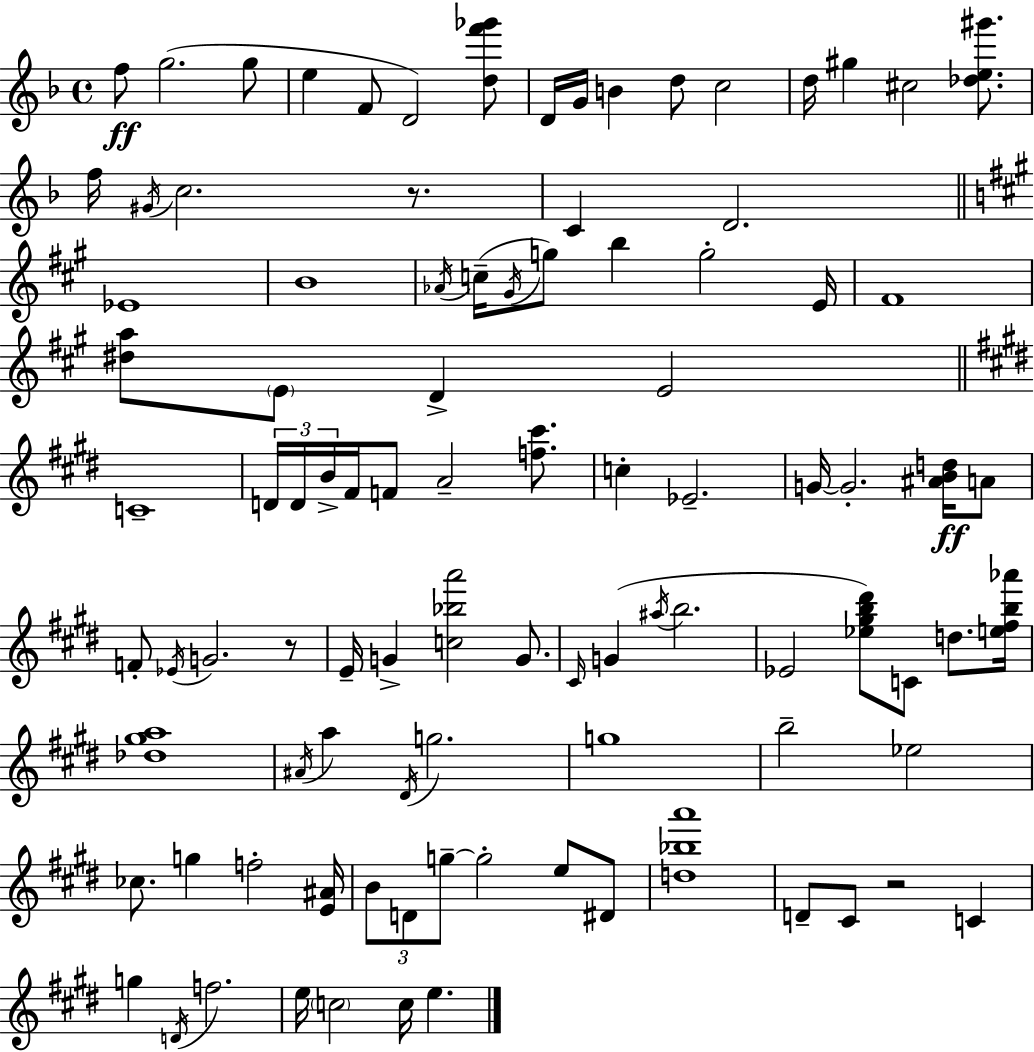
{
  \clef treble
  \time 4/4
  \defaultTimeSignature
  \key f \major
  f''8\ff g''2.( g''8 | e''4 f'8 d'2) <d'' f''' ges'''>8 | d'16 g'16 b'4 d''8 c''2 | d''16 gis''4 cis''2 <des'' e'' gis'''>8. | \break f''16 \acciaccatura { gis'16 } c''2. r8. | c'4 d'2. | \bar "||" \break \key a \major ees'1 | b'1 | \acciaccatura { aes'16 } c''16--( \acciaccatura { gis'16 } g''8) b''4 g''2-. e'16 | fis'1 | \break <dis'' a''>8 \parenthesize e'8 d'4-> e'2 | \bar "||" \break \key e \major c'1-- | \tuplet 3/2 { d'16 d'16 b'16-> } fis'16 f'8 a'2-- <f'' cis'''>8. | c''4-. ees'2.-- | g'16~ g'2.-. <ais' b' d''>16\ff a'8 | \break f'8-. \acciaccatura { ees'16 } g'2. r8 | e'16-- g'4-> <c'' bes'' a'''>2 g'8. | \grace { cis'16 }( g'4 \acciaccatura { ais''16 } b''2. | ees'2 <ees'' gis'' b'' dis'''>8) c'8 d''8. <e'' fis'' b'' aes'''>16 | \break <des'' gis'' a''>1 | \acciaccatura { ais'16 } a''4 \acciaccatura { dis'16 } g''2. | g''1 | b''2-- ees''2 | \break ces''8. g''4 f''2-. <e' ais'>16 | \tuplet 3/2 { b'8 d'8 g''8--~ } g''2-. e''8 dis'8 | <d'' bes'' a'''>1 | d'8-- cis'8 r2 c'4 | \break g''4 \acciaccatura { d'16 } f''2. | e''16 \parenthesize c''2 c''16 e''4. | \bar "|."
}